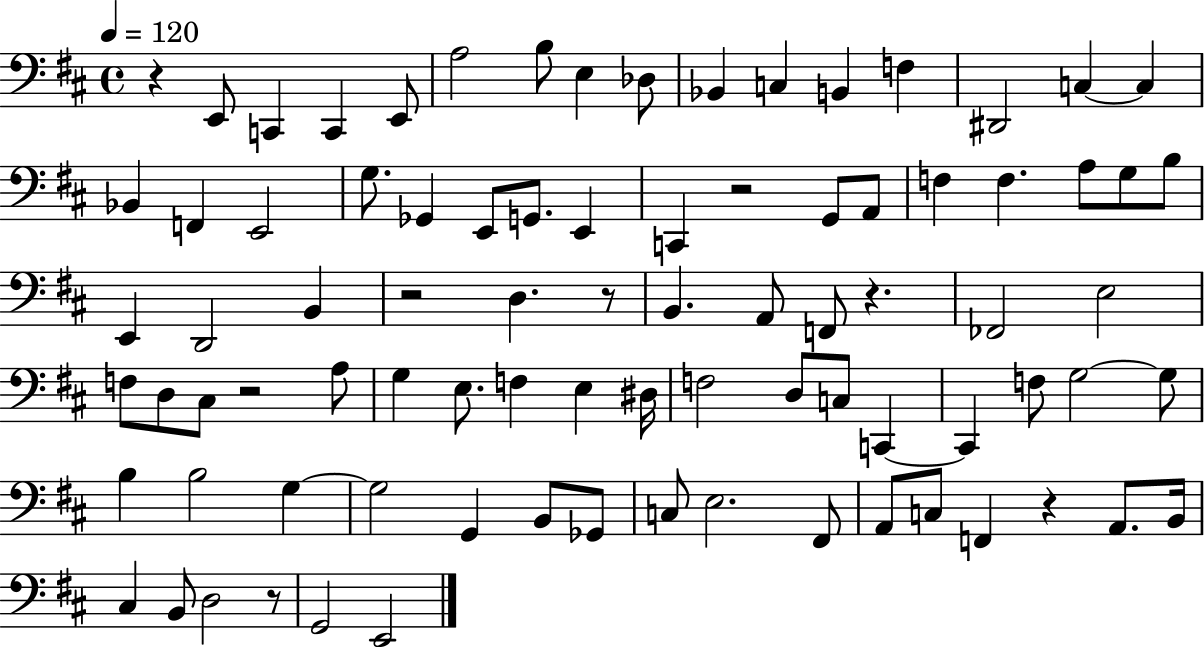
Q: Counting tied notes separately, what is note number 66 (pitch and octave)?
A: E3